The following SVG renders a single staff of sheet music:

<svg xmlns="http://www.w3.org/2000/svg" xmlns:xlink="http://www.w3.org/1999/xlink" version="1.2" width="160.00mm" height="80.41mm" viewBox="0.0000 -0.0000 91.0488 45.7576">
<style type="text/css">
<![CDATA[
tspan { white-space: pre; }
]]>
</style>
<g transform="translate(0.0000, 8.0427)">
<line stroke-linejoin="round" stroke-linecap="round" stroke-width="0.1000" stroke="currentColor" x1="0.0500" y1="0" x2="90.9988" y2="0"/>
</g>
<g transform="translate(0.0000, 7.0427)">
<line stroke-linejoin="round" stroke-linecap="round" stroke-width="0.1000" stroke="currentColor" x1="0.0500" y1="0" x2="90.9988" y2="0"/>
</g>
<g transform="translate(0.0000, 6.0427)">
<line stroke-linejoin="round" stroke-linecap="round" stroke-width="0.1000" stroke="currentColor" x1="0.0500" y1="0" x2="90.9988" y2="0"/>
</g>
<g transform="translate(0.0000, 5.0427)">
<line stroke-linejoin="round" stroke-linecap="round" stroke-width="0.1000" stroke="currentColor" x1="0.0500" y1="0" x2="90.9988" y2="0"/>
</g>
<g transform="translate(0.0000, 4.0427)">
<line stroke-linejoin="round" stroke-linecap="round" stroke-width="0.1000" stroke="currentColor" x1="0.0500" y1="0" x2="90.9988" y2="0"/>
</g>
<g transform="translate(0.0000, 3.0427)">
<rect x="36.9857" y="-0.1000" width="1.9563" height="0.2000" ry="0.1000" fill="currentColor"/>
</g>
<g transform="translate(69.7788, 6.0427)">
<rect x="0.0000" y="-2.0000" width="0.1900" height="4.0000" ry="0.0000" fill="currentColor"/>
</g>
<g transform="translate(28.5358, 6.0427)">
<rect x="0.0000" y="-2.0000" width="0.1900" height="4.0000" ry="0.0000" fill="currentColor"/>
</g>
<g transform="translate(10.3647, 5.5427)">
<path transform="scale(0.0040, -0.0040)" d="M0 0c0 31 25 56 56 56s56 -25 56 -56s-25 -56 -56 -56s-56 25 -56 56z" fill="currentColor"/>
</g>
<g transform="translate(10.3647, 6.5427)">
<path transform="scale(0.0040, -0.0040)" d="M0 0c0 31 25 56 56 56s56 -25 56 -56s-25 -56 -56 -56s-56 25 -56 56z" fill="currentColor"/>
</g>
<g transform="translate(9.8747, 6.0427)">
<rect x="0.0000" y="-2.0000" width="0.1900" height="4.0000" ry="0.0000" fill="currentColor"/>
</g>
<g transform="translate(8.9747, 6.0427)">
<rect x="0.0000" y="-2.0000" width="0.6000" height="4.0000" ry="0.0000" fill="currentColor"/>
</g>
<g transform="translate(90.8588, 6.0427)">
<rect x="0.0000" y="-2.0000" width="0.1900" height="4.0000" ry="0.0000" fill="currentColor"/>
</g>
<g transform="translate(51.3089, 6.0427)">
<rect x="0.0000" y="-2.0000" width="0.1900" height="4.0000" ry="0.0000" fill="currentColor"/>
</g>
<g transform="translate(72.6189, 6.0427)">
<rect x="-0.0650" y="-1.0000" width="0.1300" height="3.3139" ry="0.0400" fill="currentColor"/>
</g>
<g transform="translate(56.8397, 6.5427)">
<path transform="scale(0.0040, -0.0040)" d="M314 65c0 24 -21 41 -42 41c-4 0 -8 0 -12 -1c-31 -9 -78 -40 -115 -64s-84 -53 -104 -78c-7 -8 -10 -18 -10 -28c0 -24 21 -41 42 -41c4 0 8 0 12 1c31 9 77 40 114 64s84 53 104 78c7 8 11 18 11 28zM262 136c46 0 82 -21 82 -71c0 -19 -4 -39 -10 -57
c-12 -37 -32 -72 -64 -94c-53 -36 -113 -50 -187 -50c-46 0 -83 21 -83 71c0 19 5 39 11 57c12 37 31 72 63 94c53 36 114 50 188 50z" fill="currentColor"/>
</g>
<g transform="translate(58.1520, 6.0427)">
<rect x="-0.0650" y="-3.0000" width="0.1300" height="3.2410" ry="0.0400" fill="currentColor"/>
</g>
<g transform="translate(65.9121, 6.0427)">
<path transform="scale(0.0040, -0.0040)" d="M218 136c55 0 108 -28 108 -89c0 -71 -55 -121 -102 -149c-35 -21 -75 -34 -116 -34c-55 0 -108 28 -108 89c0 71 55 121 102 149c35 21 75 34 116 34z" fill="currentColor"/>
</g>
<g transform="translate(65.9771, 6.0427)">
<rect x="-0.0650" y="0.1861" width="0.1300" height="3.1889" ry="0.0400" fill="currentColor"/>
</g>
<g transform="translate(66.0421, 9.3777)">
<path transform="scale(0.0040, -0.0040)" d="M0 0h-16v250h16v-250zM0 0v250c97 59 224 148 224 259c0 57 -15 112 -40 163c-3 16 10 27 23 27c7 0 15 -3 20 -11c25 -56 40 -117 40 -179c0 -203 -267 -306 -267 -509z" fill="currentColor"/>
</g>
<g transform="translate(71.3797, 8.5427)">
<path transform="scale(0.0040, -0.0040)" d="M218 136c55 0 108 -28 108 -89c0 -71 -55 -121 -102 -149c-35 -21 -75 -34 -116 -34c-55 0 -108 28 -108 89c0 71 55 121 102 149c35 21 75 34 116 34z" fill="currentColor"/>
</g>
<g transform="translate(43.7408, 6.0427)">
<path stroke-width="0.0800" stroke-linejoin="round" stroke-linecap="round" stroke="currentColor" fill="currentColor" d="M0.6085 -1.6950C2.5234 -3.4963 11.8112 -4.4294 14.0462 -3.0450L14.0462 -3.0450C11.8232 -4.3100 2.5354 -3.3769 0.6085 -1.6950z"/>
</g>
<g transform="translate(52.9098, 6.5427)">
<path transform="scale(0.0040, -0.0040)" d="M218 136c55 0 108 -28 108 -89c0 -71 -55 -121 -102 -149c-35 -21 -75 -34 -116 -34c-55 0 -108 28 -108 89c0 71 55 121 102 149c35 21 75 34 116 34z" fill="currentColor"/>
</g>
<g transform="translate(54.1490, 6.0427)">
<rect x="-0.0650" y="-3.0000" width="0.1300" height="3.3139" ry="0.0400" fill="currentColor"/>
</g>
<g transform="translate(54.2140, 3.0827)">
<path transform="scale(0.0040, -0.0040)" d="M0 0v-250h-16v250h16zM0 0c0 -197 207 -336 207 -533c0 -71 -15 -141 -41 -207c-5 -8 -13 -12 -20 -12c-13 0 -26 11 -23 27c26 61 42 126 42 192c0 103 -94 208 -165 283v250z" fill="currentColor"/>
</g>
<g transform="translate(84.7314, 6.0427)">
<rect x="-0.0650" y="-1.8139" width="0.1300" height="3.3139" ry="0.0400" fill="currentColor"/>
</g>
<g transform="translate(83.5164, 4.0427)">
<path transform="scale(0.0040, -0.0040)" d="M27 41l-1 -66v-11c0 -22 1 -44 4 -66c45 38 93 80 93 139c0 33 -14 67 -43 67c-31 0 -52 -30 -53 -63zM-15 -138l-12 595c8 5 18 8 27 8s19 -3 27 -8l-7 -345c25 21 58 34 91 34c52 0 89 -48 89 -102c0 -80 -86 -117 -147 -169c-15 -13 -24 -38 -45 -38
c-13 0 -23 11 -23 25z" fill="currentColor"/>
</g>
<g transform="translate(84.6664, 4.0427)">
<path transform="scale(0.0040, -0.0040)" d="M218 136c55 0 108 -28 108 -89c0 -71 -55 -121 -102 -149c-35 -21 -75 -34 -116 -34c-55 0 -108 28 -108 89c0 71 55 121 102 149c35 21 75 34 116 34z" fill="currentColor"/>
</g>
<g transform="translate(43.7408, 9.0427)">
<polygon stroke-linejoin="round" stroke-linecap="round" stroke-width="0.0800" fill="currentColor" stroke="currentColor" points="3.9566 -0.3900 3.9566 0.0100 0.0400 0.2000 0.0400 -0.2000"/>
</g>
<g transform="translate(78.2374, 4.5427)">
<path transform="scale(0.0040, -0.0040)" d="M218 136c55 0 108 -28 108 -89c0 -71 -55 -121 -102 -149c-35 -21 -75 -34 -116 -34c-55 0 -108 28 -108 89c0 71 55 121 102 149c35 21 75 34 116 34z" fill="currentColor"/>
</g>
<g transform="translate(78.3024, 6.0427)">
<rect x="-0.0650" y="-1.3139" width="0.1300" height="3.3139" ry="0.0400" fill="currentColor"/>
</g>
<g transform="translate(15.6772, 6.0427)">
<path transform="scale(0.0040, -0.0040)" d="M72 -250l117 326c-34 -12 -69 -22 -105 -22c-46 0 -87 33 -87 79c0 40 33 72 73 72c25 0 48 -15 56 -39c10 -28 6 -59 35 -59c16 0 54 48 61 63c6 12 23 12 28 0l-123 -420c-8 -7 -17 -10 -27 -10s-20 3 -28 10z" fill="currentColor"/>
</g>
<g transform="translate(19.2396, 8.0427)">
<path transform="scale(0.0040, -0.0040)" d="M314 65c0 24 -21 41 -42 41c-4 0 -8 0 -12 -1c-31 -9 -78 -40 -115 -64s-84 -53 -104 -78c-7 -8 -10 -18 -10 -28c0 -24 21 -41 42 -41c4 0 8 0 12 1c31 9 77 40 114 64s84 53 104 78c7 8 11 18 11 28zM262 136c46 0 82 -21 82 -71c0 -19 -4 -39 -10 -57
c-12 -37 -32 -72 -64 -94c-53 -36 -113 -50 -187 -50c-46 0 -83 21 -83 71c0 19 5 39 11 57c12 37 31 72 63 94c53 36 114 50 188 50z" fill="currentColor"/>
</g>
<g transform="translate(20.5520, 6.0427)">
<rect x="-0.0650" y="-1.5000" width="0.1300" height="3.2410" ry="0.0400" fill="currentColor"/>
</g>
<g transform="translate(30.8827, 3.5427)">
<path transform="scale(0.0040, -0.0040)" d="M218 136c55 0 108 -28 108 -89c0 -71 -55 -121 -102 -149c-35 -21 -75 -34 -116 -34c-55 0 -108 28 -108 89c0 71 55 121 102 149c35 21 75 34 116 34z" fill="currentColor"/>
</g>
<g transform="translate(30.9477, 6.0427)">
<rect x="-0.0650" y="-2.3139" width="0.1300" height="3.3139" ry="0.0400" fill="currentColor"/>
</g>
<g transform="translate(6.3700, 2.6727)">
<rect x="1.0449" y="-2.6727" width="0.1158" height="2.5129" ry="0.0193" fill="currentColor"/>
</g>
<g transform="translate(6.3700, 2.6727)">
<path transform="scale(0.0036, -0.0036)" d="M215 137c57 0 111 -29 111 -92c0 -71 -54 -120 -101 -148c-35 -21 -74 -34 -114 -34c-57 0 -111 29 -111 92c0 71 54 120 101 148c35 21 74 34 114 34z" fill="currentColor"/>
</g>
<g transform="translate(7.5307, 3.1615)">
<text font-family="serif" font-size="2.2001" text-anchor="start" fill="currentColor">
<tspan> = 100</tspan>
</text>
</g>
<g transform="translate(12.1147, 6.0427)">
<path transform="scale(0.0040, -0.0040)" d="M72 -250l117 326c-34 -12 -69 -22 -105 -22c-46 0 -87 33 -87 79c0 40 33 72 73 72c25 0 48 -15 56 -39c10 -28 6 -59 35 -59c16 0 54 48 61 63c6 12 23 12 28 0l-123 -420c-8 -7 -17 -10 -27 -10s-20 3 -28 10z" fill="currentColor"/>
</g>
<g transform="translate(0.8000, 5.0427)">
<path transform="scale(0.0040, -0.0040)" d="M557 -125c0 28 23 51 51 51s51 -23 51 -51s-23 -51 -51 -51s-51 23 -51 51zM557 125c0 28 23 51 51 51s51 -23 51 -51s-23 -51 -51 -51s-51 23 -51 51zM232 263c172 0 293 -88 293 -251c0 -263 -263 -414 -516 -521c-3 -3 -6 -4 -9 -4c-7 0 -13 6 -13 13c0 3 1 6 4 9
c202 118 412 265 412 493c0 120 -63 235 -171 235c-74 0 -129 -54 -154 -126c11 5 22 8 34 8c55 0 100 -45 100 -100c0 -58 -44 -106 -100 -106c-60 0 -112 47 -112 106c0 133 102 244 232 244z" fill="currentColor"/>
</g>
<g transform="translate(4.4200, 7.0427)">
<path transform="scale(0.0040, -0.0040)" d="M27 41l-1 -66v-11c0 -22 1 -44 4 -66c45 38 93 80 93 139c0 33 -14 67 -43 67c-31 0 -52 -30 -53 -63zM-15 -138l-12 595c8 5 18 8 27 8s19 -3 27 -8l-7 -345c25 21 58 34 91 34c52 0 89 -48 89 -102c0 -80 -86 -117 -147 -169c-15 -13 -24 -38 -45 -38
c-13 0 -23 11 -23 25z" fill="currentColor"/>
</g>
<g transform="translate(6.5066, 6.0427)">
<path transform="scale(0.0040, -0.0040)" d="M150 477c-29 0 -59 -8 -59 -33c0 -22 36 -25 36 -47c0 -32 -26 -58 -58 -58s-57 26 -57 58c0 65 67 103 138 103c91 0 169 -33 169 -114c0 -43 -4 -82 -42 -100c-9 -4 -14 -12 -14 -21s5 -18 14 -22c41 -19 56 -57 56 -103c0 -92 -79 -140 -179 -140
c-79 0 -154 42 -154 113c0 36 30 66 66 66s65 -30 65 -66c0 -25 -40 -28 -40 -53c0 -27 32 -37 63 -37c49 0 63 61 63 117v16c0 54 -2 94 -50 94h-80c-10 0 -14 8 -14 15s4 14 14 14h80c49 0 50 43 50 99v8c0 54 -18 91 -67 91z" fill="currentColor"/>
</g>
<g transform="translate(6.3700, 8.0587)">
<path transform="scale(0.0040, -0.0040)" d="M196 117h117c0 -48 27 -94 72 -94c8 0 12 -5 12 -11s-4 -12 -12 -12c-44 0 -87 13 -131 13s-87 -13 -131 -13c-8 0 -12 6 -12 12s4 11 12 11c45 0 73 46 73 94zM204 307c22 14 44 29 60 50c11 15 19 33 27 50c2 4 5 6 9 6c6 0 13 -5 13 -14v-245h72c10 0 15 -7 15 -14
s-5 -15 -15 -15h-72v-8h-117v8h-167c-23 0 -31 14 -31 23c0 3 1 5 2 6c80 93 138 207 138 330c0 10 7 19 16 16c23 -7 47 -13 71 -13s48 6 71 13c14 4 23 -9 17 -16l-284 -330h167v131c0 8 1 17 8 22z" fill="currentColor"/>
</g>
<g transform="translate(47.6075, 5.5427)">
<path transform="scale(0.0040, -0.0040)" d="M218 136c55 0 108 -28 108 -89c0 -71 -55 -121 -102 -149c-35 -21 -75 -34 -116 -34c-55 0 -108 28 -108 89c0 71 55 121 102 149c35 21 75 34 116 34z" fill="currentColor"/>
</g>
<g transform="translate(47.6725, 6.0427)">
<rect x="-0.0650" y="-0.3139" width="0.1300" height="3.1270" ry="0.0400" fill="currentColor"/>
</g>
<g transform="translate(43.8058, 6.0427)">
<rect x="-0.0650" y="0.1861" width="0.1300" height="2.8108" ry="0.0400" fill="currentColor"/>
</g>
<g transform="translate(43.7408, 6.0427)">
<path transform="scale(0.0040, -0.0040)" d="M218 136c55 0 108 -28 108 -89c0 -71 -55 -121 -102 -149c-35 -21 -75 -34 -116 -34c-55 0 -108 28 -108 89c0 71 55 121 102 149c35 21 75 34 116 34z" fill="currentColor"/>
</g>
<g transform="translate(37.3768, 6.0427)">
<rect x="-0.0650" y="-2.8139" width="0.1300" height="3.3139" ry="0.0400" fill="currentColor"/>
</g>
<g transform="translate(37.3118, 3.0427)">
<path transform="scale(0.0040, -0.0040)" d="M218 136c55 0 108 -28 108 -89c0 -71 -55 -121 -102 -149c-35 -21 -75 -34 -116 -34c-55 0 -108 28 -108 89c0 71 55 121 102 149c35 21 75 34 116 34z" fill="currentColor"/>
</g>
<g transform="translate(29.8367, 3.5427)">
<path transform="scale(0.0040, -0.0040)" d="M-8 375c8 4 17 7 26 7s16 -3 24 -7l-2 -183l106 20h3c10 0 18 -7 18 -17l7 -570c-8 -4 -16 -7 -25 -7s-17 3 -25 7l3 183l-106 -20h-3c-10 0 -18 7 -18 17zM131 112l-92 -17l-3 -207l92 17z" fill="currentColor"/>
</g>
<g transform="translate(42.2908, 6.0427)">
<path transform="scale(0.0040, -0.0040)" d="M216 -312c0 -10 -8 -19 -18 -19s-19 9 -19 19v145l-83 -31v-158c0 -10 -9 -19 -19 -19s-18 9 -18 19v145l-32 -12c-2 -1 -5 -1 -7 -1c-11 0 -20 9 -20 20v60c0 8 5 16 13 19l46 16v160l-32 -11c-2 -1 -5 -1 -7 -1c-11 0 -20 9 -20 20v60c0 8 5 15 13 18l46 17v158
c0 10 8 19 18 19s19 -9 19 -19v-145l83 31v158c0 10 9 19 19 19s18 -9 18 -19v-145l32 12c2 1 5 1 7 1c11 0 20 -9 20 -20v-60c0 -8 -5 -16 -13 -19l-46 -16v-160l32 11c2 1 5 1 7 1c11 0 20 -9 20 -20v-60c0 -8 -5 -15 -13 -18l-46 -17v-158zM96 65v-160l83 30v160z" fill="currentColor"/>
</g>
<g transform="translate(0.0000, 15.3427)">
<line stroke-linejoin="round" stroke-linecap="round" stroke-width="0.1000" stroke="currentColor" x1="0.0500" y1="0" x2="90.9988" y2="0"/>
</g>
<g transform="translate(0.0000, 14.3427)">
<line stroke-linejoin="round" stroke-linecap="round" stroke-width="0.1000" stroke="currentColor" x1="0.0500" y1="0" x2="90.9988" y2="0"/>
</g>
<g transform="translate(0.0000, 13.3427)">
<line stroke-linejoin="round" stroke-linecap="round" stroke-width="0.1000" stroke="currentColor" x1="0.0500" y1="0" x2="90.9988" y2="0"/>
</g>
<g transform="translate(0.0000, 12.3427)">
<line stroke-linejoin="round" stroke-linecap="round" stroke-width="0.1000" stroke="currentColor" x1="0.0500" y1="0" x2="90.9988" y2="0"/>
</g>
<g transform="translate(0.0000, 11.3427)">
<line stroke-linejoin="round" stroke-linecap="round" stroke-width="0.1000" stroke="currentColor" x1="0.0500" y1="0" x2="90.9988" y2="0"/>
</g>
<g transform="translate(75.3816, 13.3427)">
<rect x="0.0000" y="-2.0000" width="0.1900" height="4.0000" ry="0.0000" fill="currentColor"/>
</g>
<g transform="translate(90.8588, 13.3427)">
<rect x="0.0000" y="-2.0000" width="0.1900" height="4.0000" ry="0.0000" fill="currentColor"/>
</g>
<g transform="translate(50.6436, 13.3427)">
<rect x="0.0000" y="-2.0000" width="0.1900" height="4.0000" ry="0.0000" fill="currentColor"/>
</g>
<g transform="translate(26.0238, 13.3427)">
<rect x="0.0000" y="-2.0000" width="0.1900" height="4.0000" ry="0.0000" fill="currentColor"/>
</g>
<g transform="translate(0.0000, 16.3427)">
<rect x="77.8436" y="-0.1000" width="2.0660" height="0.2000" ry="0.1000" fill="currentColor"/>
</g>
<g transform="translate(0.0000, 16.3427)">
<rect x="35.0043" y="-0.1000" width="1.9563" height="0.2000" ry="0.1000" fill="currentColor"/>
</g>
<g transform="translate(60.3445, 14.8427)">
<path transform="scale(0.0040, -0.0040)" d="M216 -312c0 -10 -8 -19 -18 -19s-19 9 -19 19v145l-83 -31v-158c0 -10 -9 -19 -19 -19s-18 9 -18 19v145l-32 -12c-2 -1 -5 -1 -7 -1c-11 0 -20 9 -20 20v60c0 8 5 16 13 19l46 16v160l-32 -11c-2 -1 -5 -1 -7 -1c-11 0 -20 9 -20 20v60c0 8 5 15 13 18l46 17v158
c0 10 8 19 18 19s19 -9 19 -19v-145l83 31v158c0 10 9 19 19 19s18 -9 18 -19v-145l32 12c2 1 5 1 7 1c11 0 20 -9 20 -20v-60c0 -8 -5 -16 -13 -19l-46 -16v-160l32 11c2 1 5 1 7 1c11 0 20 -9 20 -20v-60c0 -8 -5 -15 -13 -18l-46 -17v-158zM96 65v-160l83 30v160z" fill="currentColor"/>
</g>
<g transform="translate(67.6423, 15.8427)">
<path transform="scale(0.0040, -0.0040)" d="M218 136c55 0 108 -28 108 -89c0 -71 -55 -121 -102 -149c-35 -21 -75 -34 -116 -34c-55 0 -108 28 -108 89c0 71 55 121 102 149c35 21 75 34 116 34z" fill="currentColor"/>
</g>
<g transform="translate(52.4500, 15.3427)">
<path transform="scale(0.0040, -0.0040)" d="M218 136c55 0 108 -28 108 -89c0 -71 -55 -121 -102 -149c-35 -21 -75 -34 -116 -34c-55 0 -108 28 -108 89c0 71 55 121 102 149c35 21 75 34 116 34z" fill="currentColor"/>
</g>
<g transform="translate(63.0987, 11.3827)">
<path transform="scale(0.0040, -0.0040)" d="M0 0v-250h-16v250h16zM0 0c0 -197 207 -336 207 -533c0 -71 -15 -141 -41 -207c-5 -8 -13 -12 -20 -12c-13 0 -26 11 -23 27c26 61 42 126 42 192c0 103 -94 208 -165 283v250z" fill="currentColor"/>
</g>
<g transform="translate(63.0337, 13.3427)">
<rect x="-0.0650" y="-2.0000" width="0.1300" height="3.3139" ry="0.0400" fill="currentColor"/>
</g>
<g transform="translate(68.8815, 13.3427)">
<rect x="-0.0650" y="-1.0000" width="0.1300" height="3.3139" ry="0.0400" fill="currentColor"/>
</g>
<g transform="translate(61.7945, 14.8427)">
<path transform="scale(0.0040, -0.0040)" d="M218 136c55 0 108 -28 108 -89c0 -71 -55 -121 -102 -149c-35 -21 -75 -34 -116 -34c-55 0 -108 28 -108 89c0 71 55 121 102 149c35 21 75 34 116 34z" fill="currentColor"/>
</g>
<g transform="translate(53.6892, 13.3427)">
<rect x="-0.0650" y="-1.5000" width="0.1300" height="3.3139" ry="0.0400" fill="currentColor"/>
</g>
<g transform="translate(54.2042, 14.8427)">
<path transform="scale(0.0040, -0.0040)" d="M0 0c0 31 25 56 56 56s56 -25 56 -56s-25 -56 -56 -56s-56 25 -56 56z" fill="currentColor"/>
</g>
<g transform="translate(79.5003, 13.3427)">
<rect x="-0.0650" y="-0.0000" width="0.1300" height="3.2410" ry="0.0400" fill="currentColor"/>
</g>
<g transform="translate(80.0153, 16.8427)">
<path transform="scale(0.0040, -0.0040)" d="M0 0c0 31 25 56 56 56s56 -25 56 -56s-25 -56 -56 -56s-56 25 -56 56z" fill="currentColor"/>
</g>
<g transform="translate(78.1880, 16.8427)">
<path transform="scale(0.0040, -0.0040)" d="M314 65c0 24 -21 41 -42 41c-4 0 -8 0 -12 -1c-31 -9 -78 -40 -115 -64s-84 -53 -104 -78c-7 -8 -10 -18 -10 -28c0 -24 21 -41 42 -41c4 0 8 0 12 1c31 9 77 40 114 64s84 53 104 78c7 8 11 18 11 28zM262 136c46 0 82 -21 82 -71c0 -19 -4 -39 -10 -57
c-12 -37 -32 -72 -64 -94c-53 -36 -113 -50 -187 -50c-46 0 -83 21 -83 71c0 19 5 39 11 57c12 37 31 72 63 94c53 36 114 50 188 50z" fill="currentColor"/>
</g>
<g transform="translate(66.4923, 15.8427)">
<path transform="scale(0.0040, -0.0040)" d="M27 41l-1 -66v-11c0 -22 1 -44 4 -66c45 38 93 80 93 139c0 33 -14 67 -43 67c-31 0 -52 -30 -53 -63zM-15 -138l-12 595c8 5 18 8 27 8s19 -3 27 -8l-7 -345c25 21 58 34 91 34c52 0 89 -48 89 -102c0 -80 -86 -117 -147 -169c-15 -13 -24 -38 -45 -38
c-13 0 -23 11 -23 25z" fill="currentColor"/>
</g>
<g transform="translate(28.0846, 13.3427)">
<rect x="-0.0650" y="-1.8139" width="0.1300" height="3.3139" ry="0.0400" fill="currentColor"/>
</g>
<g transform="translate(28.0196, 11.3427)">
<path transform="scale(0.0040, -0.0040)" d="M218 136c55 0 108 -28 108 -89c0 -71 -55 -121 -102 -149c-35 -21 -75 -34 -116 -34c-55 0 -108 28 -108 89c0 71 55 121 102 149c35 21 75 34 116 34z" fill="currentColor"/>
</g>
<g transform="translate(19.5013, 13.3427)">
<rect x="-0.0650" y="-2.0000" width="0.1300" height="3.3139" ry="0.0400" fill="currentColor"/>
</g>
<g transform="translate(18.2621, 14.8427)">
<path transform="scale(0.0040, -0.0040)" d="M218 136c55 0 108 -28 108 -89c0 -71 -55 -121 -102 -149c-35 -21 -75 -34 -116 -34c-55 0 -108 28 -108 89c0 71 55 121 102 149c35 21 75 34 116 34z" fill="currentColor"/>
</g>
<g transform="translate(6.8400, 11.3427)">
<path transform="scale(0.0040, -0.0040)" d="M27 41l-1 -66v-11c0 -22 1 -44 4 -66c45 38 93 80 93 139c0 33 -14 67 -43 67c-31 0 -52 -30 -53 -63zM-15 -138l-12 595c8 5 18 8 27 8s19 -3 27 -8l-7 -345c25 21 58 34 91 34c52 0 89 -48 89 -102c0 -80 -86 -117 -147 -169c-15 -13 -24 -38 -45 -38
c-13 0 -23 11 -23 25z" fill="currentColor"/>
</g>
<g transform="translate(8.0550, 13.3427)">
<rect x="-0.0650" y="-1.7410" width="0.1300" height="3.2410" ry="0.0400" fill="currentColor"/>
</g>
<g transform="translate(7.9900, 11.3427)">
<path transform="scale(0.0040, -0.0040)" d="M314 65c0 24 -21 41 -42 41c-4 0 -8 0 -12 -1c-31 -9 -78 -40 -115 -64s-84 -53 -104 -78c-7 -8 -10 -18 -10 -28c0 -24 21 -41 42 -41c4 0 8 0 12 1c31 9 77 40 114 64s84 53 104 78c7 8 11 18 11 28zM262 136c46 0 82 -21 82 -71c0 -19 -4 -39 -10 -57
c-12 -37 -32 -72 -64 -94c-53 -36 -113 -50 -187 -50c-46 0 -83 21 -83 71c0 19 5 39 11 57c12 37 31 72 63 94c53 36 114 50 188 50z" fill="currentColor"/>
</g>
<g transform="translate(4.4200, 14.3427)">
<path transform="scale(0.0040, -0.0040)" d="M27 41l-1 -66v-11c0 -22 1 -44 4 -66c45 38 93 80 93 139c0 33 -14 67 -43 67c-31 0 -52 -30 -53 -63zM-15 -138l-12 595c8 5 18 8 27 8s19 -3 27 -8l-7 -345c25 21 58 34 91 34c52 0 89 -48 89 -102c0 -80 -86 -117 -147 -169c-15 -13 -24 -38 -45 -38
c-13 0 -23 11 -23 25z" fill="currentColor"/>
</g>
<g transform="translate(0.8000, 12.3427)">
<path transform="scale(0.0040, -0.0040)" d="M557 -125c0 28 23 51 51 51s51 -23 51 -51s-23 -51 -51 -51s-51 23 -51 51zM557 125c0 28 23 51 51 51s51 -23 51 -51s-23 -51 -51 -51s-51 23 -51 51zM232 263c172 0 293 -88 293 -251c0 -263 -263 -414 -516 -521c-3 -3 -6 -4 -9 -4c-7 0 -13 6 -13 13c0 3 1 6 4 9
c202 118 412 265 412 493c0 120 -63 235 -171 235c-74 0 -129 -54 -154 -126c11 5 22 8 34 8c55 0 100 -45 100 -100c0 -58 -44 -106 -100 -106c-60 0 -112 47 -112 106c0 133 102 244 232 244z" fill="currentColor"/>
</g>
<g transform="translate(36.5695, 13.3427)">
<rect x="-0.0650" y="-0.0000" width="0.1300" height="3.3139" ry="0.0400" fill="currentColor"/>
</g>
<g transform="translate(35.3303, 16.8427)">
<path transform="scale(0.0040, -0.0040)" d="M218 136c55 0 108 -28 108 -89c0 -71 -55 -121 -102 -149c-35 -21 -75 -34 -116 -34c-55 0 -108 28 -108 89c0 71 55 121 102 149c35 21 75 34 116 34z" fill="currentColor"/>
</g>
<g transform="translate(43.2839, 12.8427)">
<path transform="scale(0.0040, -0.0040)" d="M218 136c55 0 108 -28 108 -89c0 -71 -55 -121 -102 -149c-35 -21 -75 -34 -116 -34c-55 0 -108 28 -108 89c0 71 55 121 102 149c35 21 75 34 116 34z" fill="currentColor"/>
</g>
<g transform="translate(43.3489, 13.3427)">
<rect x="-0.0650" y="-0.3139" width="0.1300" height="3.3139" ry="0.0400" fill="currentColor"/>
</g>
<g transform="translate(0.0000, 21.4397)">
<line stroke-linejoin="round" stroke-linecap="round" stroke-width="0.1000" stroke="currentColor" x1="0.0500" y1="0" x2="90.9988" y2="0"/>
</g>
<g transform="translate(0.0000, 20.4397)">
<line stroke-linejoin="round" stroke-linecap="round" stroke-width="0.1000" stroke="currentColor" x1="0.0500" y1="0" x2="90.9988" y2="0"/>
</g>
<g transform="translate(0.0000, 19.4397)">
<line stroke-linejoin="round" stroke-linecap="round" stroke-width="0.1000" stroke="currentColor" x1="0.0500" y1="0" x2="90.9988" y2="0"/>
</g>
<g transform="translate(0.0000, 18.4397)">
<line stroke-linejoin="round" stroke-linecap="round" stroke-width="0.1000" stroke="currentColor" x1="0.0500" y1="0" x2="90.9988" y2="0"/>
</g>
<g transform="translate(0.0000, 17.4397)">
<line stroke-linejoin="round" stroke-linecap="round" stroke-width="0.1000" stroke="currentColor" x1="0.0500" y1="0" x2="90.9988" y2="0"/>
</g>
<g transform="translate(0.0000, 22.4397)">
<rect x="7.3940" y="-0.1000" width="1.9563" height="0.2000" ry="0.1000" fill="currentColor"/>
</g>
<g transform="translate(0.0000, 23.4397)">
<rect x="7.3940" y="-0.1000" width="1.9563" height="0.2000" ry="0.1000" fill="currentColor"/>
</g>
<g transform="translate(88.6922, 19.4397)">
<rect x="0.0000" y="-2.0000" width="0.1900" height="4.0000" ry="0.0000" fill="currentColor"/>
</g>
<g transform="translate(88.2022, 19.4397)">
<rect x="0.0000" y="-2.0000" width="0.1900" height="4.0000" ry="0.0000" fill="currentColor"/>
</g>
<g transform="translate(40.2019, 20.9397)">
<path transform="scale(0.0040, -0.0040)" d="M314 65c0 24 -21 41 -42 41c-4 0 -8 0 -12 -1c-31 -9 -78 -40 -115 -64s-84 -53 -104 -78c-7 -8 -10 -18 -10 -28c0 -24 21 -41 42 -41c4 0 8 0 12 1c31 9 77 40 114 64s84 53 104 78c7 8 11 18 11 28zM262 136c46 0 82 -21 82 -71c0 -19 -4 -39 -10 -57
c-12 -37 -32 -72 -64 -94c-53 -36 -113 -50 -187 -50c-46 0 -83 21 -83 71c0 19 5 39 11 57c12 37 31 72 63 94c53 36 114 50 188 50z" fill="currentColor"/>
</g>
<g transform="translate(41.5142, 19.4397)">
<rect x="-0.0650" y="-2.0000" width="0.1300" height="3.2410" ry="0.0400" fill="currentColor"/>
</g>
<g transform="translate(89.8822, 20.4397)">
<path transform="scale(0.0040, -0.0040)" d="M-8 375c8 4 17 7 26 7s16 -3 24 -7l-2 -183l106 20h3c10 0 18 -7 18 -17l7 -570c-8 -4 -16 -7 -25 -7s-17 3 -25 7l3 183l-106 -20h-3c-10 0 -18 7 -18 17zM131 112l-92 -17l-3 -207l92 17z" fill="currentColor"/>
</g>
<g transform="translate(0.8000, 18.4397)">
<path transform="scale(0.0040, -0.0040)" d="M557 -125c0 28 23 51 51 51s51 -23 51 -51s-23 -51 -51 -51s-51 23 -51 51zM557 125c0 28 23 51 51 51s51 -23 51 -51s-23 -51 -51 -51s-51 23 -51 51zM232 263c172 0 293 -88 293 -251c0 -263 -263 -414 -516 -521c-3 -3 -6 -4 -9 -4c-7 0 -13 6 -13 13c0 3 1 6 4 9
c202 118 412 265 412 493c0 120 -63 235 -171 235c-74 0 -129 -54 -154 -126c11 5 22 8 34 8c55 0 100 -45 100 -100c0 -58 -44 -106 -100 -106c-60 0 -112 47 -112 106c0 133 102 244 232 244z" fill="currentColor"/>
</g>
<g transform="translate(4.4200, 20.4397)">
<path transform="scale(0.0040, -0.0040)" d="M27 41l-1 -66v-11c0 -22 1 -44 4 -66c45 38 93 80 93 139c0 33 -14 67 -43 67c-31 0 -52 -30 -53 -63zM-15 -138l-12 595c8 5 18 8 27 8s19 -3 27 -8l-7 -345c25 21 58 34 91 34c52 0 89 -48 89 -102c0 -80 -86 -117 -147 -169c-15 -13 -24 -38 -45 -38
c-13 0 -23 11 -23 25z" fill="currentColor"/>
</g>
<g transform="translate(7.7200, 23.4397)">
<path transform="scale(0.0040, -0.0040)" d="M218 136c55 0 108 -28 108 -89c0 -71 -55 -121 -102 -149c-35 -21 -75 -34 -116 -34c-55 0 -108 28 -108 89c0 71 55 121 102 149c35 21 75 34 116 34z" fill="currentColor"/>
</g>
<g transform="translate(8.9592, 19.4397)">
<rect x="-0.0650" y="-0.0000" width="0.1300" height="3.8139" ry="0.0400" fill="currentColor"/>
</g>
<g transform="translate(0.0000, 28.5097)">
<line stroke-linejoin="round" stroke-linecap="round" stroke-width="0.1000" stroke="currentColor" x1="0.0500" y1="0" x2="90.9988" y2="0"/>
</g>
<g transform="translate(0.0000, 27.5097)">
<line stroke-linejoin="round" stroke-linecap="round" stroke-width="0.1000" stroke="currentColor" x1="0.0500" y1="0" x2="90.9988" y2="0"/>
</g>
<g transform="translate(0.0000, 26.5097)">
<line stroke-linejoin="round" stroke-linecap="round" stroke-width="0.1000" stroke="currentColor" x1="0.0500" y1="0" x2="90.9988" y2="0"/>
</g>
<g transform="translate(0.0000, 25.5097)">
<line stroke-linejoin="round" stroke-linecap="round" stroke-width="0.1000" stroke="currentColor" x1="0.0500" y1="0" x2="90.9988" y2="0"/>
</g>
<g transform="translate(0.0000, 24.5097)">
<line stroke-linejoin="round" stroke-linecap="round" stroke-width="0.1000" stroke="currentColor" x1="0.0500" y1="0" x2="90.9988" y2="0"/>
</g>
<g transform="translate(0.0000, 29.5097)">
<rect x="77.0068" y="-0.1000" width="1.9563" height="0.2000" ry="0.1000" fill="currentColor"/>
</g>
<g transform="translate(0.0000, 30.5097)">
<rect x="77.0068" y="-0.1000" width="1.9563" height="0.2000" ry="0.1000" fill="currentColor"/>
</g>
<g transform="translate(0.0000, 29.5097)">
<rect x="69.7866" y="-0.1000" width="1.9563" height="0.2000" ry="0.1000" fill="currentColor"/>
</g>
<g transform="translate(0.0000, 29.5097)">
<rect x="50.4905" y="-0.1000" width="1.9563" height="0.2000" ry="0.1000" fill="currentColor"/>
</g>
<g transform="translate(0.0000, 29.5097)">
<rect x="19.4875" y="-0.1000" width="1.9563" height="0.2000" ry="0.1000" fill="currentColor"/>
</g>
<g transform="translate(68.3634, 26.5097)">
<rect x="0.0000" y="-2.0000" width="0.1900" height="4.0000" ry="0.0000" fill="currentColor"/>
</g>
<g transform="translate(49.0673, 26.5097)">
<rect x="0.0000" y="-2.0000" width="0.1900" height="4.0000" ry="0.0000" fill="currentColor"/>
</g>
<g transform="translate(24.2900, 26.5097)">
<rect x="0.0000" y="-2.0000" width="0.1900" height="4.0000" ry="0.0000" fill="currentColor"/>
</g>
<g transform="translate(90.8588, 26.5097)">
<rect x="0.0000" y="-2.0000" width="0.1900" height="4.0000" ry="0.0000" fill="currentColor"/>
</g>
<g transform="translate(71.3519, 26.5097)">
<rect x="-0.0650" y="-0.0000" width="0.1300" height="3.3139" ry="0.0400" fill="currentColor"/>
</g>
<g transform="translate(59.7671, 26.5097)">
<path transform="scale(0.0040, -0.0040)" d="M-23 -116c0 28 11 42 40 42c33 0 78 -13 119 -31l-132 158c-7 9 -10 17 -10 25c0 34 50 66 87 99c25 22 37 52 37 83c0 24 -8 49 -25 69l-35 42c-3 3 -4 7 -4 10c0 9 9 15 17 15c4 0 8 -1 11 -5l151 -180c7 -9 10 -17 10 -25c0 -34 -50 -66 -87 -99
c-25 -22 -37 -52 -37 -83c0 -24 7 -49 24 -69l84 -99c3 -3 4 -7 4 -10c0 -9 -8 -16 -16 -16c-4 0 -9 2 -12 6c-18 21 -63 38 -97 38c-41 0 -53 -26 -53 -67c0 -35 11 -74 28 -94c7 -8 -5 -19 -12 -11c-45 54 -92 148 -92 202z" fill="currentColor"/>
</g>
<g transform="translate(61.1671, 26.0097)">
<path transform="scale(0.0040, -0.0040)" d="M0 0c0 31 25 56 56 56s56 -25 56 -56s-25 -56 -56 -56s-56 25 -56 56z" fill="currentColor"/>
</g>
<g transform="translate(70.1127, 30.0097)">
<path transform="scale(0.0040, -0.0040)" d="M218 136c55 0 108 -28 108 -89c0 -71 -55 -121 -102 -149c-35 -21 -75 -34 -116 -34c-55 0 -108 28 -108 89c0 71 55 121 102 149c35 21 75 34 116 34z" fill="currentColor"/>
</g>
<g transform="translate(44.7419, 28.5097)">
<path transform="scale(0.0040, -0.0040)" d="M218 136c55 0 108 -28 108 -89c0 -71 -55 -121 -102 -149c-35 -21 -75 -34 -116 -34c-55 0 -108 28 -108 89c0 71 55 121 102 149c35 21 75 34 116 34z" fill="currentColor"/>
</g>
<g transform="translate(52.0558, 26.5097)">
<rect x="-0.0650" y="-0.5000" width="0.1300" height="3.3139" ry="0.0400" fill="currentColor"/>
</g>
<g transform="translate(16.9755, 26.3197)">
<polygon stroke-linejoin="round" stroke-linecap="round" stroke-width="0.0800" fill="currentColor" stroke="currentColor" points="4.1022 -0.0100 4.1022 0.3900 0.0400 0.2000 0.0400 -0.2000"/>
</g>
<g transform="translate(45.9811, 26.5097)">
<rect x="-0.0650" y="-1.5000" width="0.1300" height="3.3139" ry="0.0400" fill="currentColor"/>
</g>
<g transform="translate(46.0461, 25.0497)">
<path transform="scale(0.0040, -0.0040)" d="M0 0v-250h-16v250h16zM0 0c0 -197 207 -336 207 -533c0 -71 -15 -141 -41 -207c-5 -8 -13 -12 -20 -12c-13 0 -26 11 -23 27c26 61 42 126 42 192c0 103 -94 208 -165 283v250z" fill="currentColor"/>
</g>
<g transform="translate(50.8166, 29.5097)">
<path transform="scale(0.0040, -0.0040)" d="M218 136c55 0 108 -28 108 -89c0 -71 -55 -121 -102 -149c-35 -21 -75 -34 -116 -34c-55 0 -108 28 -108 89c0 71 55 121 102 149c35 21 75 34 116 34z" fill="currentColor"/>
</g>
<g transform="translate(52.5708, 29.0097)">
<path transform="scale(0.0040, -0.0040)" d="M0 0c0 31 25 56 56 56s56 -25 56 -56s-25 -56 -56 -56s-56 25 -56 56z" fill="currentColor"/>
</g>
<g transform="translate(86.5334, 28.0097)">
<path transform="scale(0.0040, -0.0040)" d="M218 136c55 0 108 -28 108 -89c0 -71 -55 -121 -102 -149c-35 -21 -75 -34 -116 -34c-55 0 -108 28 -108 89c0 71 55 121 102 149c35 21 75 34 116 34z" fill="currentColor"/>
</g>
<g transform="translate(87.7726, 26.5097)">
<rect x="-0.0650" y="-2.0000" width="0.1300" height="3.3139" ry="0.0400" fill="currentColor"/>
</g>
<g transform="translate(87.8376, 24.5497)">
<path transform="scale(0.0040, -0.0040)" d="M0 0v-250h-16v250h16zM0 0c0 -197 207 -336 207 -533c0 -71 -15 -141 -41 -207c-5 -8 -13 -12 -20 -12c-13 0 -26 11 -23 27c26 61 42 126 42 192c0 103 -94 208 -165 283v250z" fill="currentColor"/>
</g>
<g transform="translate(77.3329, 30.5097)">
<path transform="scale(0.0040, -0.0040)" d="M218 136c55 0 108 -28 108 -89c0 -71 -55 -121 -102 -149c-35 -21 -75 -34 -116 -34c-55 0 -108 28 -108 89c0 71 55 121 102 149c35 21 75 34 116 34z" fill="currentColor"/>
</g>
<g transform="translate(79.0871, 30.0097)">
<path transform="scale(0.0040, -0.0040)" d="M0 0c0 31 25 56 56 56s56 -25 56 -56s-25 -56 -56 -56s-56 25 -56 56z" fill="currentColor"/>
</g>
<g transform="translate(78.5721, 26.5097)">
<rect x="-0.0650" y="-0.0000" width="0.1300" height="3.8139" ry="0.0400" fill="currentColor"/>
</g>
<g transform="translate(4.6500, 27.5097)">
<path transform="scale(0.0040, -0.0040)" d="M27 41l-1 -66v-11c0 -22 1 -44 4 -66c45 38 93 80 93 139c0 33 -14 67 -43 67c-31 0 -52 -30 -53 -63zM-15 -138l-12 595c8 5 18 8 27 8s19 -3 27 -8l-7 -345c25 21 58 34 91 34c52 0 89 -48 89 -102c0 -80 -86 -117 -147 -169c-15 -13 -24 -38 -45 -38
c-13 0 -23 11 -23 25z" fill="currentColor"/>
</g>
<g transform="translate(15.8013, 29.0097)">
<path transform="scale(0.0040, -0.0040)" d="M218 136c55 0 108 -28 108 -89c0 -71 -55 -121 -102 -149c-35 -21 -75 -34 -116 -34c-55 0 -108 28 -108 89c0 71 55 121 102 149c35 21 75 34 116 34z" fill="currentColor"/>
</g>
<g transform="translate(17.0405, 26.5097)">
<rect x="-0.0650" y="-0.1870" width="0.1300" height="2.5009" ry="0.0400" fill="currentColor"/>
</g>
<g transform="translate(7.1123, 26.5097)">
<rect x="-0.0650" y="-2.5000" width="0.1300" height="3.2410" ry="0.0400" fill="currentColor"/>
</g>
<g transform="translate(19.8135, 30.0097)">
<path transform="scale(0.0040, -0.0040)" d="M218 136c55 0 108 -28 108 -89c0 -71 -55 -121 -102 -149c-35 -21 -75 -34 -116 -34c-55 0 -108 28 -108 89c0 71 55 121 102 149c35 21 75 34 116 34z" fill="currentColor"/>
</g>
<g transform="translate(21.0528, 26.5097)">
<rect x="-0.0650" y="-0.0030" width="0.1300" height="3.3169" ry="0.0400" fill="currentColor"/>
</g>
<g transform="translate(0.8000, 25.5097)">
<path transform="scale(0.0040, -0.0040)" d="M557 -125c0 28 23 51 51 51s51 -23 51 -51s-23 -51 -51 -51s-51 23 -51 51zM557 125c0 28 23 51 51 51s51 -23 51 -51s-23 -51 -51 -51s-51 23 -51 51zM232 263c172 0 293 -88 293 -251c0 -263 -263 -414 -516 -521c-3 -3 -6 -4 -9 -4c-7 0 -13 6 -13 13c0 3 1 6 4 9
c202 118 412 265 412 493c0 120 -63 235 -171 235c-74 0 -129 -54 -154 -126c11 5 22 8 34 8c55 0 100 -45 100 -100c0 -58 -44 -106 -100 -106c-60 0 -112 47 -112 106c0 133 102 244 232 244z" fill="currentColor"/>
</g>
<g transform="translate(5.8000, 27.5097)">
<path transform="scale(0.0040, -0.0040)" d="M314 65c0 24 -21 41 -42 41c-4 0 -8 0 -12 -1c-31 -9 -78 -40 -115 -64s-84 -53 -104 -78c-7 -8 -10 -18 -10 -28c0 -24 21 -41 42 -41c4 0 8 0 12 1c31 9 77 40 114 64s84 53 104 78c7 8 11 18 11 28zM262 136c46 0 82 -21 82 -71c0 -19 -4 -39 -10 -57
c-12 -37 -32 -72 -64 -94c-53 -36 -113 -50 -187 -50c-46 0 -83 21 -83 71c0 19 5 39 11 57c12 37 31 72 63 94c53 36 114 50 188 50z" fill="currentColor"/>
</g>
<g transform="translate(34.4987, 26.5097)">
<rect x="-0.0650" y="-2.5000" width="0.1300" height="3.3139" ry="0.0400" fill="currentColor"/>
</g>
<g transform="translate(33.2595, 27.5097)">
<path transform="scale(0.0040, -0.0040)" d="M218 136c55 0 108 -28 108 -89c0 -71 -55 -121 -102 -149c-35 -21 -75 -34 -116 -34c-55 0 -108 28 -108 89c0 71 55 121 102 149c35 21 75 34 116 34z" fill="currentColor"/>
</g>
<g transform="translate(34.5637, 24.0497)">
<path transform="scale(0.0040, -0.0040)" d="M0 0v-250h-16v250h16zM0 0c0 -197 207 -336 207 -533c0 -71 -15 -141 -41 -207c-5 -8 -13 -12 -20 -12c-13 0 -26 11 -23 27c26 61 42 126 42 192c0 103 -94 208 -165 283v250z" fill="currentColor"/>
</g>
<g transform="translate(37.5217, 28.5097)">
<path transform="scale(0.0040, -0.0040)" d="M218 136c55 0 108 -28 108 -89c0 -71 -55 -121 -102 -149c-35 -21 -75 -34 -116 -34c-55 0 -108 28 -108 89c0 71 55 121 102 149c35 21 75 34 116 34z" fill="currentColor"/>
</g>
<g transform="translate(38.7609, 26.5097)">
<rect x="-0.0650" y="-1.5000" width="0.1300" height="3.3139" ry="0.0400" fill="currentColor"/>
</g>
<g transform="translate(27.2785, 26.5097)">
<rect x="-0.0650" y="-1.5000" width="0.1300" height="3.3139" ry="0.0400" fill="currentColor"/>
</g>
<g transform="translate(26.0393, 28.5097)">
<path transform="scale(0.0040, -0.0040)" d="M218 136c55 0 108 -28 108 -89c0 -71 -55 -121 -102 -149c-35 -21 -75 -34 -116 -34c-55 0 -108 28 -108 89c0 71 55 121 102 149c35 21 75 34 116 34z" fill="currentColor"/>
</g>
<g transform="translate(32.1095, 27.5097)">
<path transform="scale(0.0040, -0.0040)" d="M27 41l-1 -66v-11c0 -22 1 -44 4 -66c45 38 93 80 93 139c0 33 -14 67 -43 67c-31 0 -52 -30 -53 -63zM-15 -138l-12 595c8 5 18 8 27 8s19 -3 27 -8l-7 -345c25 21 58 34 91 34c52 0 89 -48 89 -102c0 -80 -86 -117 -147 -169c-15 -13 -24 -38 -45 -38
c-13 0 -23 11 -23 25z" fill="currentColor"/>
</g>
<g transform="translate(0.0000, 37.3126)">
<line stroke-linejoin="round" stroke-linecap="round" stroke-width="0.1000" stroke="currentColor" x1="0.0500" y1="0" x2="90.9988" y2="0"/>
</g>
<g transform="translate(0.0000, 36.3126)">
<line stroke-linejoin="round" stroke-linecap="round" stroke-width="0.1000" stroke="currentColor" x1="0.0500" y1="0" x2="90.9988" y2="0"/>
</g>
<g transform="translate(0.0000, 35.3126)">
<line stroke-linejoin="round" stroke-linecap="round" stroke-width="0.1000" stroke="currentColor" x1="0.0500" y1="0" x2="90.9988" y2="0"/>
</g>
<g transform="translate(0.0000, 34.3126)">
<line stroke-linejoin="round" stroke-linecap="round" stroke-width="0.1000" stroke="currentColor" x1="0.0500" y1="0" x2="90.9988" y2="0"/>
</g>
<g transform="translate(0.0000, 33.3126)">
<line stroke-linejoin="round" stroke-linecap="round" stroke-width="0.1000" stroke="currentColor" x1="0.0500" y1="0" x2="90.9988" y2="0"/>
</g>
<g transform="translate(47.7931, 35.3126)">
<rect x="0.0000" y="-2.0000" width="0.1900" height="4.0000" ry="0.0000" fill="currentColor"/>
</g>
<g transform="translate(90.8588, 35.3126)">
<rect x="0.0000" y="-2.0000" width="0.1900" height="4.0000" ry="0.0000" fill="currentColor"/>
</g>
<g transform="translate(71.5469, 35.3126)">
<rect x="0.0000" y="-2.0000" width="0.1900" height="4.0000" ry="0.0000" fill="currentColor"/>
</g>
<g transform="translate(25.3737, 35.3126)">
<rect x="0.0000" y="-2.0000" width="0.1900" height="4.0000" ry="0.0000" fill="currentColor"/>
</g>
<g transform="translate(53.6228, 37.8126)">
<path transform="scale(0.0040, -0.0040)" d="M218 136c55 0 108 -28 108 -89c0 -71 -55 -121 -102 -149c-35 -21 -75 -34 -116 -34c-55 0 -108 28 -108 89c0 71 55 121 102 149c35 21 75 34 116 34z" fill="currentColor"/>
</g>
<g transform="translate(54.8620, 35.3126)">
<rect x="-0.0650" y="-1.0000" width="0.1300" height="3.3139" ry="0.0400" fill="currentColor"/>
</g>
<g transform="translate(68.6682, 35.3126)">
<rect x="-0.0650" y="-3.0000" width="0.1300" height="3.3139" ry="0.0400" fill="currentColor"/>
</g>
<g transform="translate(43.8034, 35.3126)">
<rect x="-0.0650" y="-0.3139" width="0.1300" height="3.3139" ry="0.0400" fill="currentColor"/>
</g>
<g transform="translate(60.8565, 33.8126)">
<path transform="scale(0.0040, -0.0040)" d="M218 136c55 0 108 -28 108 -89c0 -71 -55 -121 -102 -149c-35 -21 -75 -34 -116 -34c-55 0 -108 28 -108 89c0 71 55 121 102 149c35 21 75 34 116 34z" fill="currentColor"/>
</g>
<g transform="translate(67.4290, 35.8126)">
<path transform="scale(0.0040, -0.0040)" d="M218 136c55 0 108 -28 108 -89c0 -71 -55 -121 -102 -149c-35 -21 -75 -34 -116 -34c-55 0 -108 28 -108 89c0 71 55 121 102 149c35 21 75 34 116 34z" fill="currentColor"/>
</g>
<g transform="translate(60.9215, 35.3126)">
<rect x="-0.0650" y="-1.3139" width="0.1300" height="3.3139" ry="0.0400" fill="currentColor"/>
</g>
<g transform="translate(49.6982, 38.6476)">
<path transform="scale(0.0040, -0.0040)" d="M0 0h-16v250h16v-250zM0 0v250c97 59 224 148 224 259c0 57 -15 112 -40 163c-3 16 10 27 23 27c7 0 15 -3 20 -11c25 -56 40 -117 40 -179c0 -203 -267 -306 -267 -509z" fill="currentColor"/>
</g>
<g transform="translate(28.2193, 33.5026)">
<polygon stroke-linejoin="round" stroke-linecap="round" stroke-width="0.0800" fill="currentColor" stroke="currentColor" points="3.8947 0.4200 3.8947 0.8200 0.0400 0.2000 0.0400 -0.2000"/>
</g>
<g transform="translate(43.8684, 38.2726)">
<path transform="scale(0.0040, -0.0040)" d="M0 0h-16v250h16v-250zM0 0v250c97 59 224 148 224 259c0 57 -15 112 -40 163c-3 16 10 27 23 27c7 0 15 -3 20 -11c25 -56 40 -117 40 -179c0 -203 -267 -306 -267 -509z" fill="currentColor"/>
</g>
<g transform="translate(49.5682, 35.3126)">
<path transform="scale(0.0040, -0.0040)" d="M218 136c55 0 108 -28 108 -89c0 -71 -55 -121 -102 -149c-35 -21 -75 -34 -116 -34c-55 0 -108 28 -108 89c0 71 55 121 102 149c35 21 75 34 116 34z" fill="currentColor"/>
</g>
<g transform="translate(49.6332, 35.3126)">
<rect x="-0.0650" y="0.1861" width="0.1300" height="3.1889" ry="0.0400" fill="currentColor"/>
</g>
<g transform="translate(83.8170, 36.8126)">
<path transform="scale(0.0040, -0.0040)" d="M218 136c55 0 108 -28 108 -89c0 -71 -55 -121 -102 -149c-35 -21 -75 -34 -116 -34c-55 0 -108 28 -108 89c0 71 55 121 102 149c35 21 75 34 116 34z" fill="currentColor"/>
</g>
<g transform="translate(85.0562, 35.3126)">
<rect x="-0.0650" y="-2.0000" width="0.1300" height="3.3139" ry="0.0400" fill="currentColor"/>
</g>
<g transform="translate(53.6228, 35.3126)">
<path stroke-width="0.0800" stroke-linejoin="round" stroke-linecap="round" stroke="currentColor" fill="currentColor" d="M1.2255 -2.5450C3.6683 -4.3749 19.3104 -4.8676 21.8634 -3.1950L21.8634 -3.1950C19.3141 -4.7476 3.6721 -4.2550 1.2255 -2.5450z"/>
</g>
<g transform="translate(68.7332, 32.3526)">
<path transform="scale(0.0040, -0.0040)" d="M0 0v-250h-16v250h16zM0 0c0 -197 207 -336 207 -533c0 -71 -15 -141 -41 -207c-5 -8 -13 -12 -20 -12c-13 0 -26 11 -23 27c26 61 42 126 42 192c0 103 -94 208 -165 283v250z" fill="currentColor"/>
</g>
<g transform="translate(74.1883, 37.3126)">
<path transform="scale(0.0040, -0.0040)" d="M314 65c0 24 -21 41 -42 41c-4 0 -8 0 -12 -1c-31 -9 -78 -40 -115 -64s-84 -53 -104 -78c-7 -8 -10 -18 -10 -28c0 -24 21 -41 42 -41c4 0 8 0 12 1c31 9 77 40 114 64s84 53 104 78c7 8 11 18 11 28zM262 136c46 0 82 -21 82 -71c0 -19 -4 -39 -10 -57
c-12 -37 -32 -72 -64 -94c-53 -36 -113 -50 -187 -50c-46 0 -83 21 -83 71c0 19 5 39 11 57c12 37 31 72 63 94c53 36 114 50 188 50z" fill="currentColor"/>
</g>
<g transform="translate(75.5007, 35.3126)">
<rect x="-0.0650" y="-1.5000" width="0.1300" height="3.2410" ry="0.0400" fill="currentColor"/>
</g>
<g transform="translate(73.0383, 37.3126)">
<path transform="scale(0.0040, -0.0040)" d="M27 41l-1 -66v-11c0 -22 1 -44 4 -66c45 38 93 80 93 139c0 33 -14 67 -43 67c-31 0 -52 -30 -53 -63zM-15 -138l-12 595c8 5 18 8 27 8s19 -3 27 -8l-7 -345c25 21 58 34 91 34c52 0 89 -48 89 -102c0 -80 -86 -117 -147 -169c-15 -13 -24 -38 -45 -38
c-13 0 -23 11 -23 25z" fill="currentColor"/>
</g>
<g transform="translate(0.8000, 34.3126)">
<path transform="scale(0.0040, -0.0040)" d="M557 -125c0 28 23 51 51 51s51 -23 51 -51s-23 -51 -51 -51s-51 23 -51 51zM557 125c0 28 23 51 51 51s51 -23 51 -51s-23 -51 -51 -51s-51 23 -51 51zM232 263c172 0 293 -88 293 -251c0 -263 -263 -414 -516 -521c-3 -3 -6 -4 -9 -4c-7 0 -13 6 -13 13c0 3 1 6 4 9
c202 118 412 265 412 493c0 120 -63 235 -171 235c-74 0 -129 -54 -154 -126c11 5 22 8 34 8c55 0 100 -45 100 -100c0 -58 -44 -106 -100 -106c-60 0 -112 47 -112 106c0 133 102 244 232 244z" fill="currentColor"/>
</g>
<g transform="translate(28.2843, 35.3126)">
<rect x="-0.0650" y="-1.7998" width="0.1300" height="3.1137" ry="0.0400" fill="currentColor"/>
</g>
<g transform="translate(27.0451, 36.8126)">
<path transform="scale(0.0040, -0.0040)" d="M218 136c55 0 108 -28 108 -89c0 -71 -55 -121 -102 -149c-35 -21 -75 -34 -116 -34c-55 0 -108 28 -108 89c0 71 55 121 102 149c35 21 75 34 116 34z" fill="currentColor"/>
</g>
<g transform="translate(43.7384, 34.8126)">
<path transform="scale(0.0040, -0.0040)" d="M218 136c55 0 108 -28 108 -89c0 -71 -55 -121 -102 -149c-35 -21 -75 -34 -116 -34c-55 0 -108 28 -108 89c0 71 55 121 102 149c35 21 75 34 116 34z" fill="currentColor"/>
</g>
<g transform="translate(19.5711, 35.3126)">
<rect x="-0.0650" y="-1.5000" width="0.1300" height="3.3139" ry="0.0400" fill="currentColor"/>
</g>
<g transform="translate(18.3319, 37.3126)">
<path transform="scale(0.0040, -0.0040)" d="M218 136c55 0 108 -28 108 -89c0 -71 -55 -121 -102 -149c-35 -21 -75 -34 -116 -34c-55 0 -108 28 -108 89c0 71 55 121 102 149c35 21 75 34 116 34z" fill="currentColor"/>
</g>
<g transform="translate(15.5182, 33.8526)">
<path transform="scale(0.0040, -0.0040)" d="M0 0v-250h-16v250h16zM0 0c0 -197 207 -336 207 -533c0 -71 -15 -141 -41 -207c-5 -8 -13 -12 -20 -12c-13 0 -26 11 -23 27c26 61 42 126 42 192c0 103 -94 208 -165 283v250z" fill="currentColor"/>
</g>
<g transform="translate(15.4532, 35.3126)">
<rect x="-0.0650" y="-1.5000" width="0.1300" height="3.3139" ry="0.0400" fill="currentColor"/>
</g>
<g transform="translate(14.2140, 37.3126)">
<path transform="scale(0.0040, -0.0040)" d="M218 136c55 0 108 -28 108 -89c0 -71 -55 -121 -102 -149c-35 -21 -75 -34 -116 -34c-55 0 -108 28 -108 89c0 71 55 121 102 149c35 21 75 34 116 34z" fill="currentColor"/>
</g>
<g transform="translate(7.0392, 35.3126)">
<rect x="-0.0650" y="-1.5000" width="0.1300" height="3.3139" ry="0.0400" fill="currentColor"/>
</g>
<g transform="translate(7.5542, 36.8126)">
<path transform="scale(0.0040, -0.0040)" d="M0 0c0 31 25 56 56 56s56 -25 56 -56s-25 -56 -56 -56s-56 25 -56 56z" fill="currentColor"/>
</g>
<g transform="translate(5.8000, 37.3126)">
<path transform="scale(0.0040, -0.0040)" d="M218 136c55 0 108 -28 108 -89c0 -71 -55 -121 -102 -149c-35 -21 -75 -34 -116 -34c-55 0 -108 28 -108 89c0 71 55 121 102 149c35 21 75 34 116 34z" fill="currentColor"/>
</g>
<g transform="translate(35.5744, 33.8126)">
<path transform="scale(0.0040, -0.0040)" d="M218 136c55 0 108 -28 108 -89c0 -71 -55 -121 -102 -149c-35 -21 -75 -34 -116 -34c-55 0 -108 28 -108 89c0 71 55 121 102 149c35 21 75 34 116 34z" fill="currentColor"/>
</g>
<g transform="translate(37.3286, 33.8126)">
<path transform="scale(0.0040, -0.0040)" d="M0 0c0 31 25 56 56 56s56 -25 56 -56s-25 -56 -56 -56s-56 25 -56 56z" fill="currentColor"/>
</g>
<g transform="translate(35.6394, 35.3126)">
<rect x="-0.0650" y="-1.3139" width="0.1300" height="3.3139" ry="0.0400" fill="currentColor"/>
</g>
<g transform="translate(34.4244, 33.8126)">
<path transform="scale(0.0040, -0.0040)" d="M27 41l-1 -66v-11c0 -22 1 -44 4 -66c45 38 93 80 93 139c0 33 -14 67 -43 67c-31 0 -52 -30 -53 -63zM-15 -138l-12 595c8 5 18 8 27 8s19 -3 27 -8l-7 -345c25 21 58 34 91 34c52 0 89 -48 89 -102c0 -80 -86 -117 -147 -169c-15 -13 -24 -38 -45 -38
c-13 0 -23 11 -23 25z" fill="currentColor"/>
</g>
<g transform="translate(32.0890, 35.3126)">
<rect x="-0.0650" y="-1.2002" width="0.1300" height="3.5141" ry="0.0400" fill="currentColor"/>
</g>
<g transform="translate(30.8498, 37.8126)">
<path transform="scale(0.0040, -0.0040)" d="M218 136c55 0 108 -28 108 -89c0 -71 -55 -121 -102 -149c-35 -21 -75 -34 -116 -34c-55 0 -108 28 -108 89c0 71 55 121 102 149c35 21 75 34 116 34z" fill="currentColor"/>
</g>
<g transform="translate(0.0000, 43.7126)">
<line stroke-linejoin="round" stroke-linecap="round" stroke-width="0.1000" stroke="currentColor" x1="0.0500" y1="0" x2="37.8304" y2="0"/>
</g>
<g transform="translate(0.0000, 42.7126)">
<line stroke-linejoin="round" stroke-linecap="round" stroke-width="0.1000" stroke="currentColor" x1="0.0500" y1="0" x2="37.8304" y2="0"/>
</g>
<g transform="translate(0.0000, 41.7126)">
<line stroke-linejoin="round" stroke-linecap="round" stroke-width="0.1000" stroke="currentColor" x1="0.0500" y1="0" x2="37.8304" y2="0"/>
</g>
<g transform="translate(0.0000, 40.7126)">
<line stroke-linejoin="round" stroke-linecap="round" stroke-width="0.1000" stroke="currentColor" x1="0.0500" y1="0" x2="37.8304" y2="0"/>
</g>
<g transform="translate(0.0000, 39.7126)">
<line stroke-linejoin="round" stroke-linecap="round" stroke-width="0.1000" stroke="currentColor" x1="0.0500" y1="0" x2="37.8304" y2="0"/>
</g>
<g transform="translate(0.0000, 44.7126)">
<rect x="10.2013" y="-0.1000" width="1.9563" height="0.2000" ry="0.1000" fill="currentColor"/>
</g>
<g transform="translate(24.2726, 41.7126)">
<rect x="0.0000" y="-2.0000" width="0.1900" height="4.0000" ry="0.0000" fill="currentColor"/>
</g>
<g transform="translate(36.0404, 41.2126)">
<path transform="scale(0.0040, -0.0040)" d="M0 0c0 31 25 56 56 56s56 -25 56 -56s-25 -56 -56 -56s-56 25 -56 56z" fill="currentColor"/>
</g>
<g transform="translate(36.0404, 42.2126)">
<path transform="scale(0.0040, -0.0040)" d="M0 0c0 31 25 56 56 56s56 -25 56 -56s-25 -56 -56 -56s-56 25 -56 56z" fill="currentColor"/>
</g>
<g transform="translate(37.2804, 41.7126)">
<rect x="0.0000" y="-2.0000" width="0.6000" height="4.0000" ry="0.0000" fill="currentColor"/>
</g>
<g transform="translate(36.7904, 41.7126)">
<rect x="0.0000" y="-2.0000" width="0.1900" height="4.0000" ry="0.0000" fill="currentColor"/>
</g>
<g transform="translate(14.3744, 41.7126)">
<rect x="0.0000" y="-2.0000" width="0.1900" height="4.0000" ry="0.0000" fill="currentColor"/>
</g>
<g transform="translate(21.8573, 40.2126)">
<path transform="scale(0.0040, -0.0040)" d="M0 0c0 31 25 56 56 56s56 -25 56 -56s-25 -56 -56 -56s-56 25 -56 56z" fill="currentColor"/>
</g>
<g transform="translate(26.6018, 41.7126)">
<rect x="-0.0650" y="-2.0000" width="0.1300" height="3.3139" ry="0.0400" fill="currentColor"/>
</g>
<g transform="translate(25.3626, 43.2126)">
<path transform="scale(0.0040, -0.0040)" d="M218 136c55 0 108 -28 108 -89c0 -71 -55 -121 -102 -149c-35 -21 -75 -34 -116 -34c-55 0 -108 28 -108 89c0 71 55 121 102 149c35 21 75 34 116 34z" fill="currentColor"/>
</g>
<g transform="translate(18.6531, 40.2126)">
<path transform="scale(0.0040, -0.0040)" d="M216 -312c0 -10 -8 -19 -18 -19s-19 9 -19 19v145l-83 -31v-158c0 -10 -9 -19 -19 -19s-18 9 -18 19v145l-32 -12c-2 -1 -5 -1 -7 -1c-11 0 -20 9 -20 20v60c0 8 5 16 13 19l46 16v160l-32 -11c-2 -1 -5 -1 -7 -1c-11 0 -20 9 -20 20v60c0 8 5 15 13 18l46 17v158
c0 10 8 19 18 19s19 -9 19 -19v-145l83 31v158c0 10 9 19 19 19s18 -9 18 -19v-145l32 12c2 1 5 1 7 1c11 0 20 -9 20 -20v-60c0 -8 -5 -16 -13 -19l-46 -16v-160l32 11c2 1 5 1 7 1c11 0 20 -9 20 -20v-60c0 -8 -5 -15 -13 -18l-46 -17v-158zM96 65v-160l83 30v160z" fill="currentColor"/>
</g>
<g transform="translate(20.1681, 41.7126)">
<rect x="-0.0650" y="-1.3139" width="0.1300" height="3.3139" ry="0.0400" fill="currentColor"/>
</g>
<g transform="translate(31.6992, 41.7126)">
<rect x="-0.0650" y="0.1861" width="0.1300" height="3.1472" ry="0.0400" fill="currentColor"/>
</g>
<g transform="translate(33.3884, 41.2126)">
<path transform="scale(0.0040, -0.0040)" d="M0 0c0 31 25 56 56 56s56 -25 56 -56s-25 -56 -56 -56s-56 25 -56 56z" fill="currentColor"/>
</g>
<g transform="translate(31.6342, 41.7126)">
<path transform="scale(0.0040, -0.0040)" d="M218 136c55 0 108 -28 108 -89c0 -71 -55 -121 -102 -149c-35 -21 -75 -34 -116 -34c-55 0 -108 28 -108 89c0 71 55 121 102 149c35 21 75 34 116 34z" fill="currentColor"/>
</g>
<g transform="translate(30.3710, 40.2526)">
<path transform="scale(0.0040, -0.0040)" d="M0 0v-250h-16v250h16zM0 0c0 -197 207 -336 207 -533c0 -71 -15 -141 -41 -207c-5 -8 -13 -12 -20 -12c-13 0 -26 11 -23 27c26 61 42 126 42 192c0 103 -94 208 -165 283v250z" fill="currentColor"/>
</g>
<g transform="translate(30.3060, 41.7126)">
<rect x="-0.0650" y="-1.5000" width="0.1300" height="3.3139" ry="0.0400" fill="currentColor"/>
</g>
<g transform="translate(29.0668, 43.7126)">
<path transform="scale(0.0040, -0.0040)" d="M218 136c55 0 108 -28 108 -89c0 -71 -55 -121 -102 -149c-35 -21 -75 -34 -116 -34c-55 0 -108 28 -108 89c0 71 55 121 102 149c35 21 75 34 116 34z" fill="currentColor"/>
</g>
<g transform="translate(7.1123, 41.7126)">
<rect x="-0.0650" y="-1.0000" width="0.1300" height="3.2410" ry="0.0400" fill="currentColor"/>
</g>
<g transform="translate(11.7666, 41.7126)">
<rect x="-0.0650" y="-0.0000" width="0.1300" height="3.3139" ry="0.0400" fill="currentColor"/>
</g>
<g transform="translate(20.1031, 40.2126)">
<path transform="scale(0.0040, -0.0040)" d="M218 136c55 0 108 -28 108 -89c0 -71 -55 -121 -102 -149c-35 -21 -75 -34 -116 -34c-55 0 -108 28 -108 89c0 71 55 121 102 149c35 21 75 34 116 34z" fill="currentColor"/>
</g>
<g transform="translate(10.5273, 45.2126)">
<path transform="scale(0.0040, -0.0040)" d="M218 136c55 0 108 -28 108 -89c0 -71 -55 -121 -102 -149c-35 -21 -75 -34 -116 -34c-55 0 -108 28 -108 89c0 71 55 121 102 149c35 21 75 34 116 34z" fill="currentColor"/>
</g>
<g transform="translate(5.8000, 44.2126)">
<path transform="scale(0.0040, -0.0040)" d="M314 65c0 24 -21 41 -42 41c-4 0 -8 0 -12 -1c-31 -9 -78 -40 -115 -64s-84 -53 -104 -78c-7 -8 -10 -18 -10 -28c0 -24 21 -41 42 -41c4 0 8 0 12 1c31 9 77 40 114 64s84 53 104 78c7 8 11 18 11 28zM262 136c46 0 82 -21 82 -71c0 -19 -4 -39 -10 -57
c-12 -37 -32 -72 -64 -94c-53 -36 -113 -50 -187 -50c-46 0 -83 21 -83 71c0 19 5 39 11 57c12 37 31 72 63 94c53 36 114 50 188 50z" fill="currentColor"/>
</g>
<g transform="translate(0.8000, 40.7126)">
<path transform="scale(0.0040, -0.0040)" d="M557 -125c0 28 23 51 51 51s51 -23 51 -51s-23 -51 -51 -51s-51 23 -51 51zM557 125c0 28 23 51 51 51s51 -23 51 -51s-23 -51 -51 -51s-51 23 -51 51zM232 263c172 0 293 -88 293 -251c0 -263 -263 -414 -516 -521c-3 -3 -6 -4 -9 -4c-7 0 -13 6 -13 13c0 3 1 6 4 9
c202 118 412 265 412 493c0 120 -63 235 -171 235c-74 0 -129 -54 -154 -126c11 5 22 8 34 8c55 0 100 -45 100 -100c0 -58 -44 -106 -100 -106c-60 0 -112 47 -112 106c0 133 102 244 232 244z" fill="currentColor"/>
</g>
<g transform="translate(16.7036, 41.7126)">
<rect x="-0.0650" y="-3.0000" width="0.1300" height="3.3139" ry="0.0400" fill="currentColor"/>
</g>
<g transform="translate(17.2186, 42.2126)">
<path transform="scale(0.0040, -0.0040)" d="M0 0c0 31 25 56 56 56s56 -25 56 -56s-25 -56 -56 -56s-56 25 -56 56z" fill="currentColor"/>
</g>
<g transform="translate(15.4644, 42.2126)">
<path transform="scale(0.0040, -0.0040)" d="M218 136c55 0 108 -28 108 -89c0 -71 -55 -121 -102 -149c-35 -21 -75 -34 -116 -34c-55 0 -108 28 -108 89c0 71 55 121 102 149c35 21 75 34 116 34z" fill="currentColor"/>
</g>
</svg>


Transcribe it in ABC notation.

X:1
T:
M:3/4
L:1/8
Q:1/4=100
K:F clef=bass
|: z z G,,4 | =B,2 C2 (^D, E, | C, C,4) D, | F,,2 G,2 _A,2 |
_A,4 =A,,2 | A,2 D,,2 E,2 | G,,3 ^A,, _F,,2 | D,,6 |
C,,2 A,,4 ||
K:C clef=bass
_B,,4 F,, D,, | G,,2 _B,, G,,2 G,, | E,,3 z3 | D,,2 C,,3 A,, |
G,,3 G,, G,,2 | A,, F,, _G,3 E, | D, (F,,2 G,2 C, | _G,,4) A,,2 |
F,,4 D,,2 | C,3 ^G,3 | A,,2 G,, D,3 :|